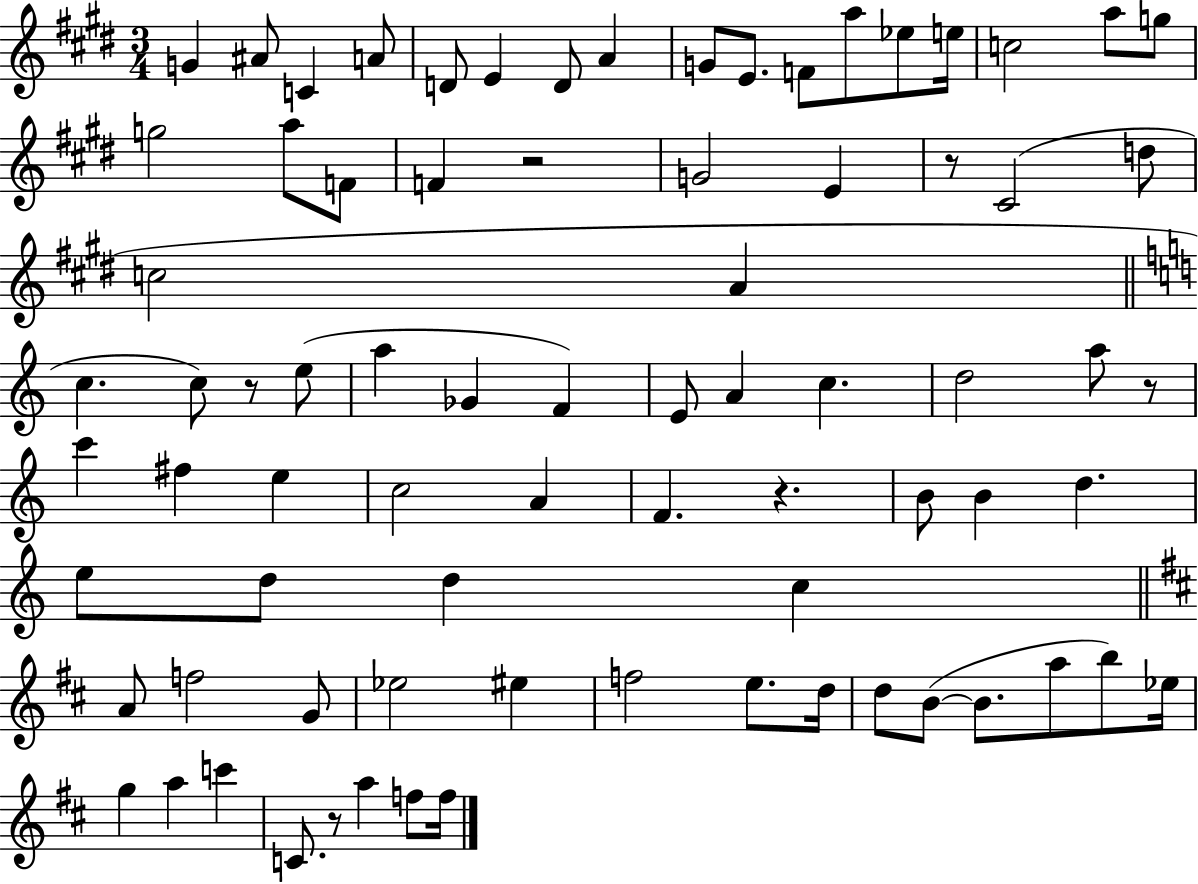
G4/q A#4/e C4/q A4/e D4/e E4/q D4/e A4/q G4/e E4/e. F4/e A5/e Eb5/e E5/s C5/h A5/e G5/e G5/h A5/e F4/e F4/q R/h G4/h E4/q R/e C#4/h D5/e C5/h A4/q C5/q. C5/e R/e E5/e A5/q Gb4/q F4/q E4/e A4/q C5/q. D5/h A5/e R/e C6/q F#5/q E5/q C5/h A4/q F4/q. R/q. B4/e B4/q D5/q. E5/e D5/e D5/q C5/q A4/e F5/h G4/e Eb5/h E#5/q F5/h E5/e. D5/s D5/e B4/e B4/e. A5/e B5/e Eb5/s G5/q A5/q C6/q C4/e. R/e A5/q F5/e F5/s